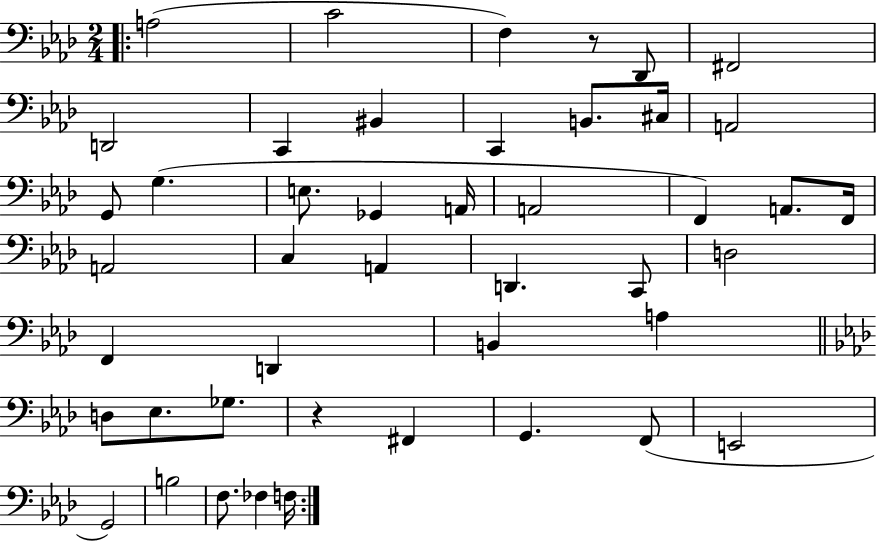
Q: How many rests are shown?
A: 2